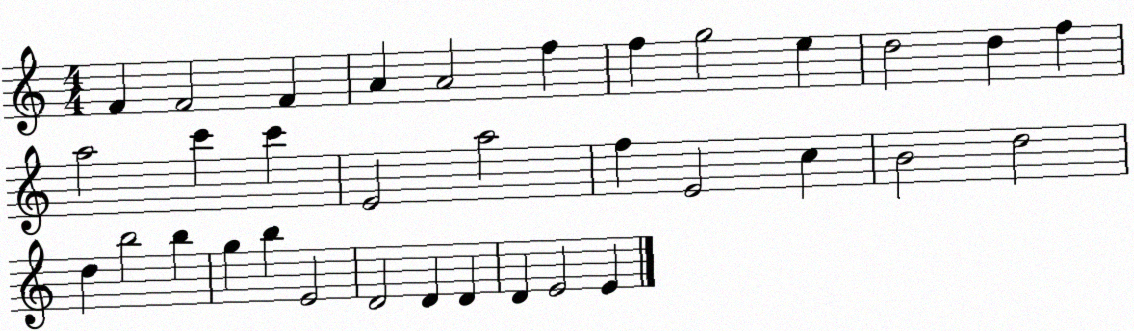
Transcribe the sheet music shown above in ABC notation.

X:1
T:
M:4/4
L:1/8
K:C
F2 F4 F2 | A2 A4 f2 | f2 g4 e2 | d4 d2 f2 |
a4 c'2 c'2 | E4 a4 | f2 E4 c2 | B4 d4 |
d2 b4 b2 | g2 b2 E4 | D4 D2 D2 | D2 E4 E2 |]